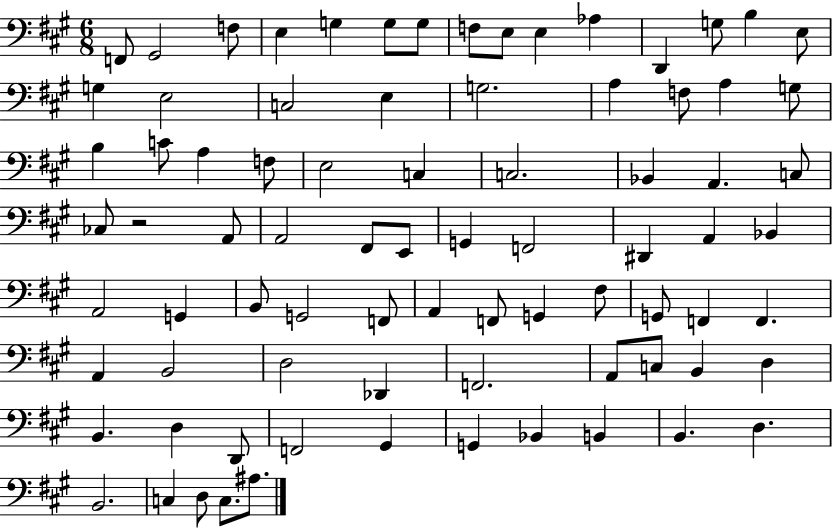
{
  \clef bass
  \numericTimeSignature
  \time 6/8
  \key a \major
  f,8 gis,2 f8 | e4 g4 g8 g8 | f8 e8 e4 aes4 | d,4 g8 b4 e8 | \break g4 e2 | c2 e4 | g2. | a4 f8 a4 g8 | \break b4 c'8 a4 f8 | e2 c4 | c2. | bes,4 a,4. c8 | \break ces8 r2 a,8 | a,2 fis,8 e,8 | g,4 f,2 | dis,4 a,4 bes,4 | \break a,2 g,4 | b,8 g,2 f,8 | a,4 f,8 g,4 fis8 | g,8 f,4 f,4. | \break a,4 b,2 | d2 des,4 | f,2. | a,8 c8 b,4 d4 | \break b,4. d4 d,8 | f,2 gis,4 | g,4 bes,4 b,4 | b,4. d4. | \break b,2. | c4 d8 c8. ais8. | \bar "|."
}